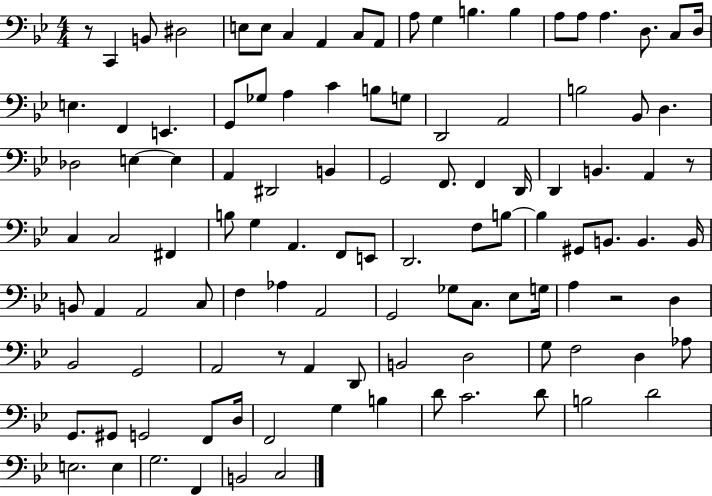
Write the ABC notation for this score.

X:1
T:
M:4/4
L:1/8
K:Bb clef=bass
z C,,2 =B,, ^D,4 | =E, =E, C,2 A,,2 C, A,, | A, G,2 =B,3 =B,2 | A, A, A,3 D,3/2 C, D,/2 |
=E,3 F,,2 =E,,3 | G,, _G, A,2 C2 =B, =G, | D,,4 A,,4 | =B,4 _B,, D,3 |
_D,4 =E,2- =E,2 | A,,2 ^D,,4 =B,,2 | G,,4 F,,3/2 F,,2 D,,/2 | D,,2 =B,,3 A,,2 z |
C,2 C,4 ^F,,2 | =B, G,2 A,,3 F,, =E,, | D,,6 F, =B,- | =B,2 ^G,, =B,,3/2 =B,,3 =B,,/2 |
=B,, A,,2 A,,4 C, | F,2 _A,2 =A,,4 | G,,4 _G, C,3/2 E, =G,/2 | A,2 z4 D,2 |
B,,4 G,,4 | A,,4 z A,,2 D,, | =B,,4 D,4 | G, F,4 D,2 _A, |
G,,3/2 ^G,, =G,,4 F,, D,/2 | F,,4 G,2 =B,2 | D C6 D | =B,4 D4 |
=E,6 =E,2 | G,6 F,,2 | =B,,4 C,4 |]